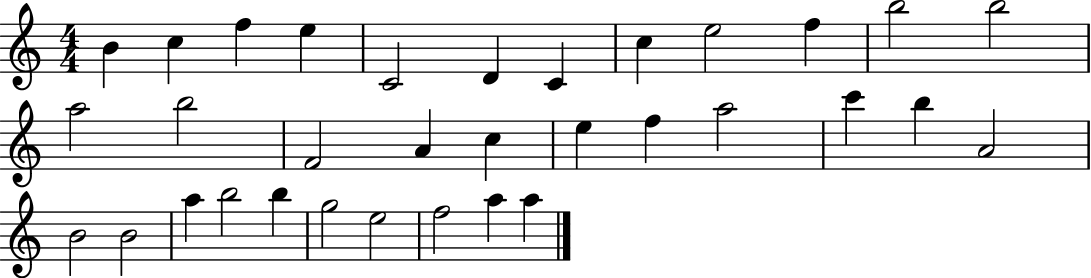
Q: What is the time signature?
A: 4/4